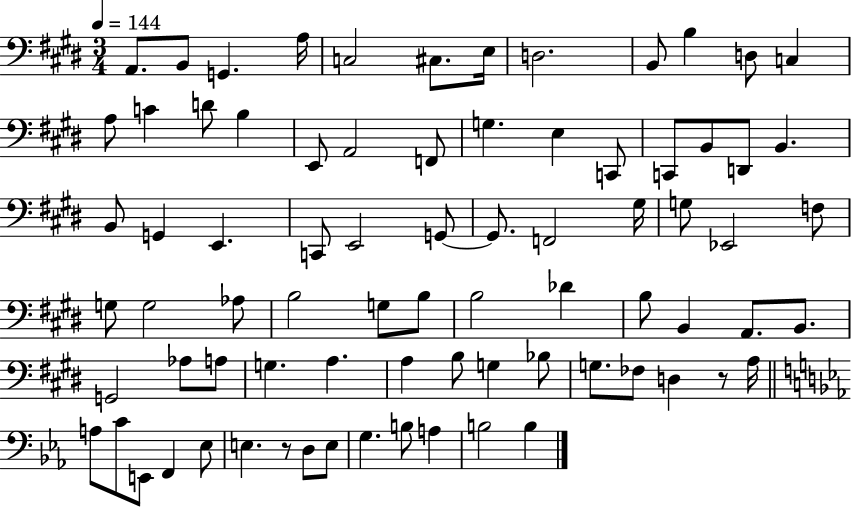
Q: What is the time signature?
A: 3/4